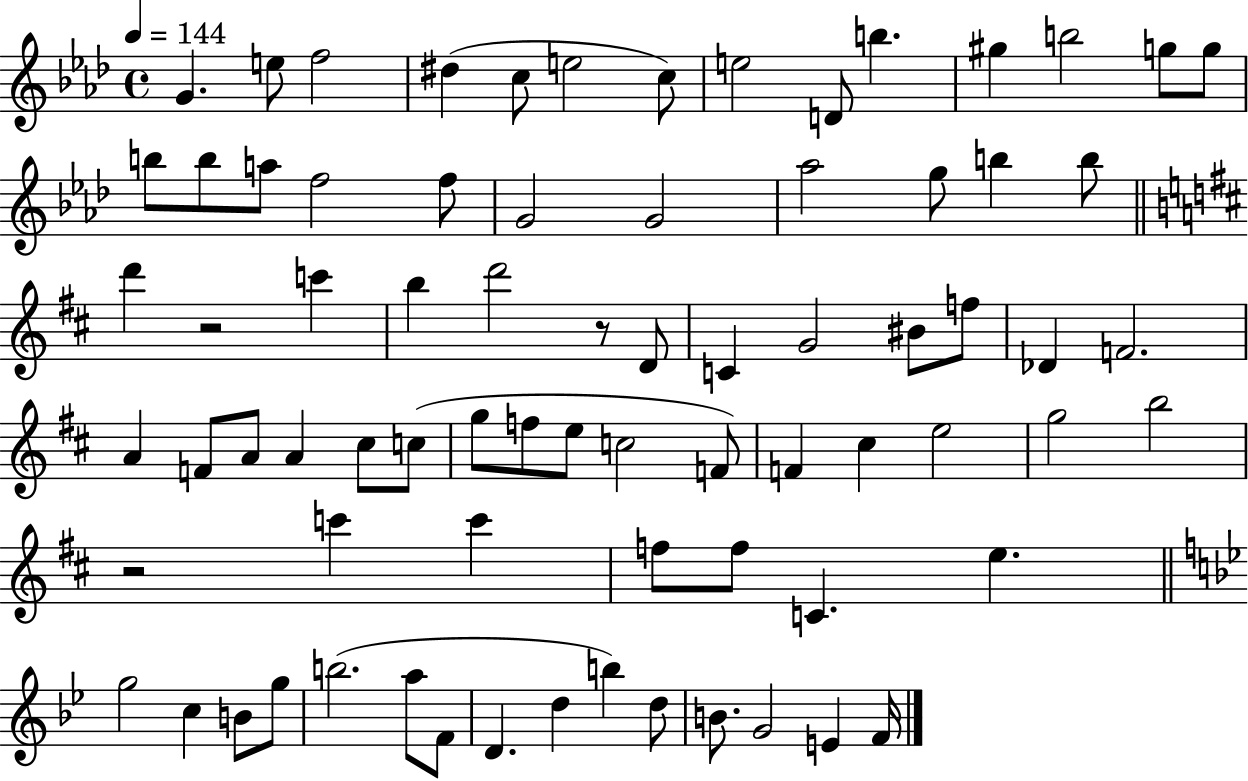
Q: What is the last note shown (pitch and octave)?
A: F4